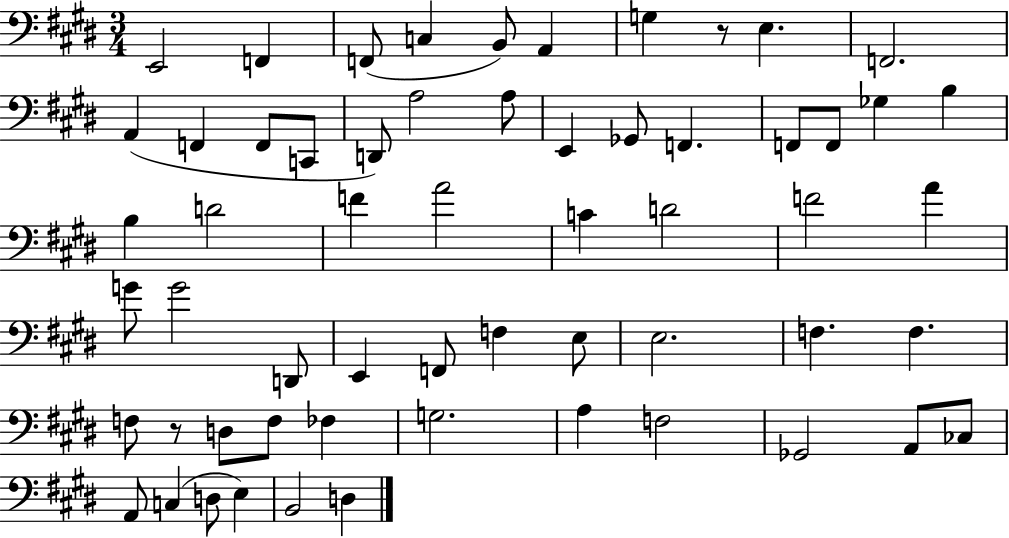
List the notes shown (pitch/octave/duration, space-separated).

E2/h F2/q F2/e C3/q B2/e A2/q G3/q R/e E3/q. F2/h. A2/q F2/q F2/e C2/e D2/e A3/h A3/e E2/q Gb2/e F2/q. F2/e F2/e Gb3/q B3/q B3/q D4/h F4/q A4/h C4/q D4/h F4/h A4/q G4/e G4/h D2/e E2/q F2/e F3/q E3/e E3/h. F3/q. F3/q. F3/e R/e D3/e F3/e Fb3/q G3/h. A3/q F3/h Gb2/h A2/e Cb3/e A2/e C3/q D3/e E3/q B2/h D3/q